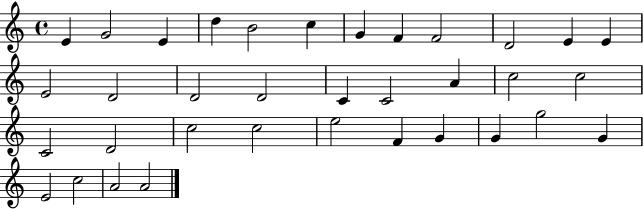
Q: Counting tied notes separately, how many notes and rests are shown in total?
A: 35